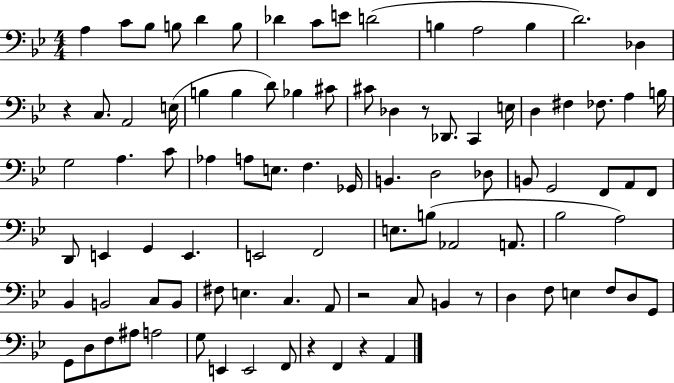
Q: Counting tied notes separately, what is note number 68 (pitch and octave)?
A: C3